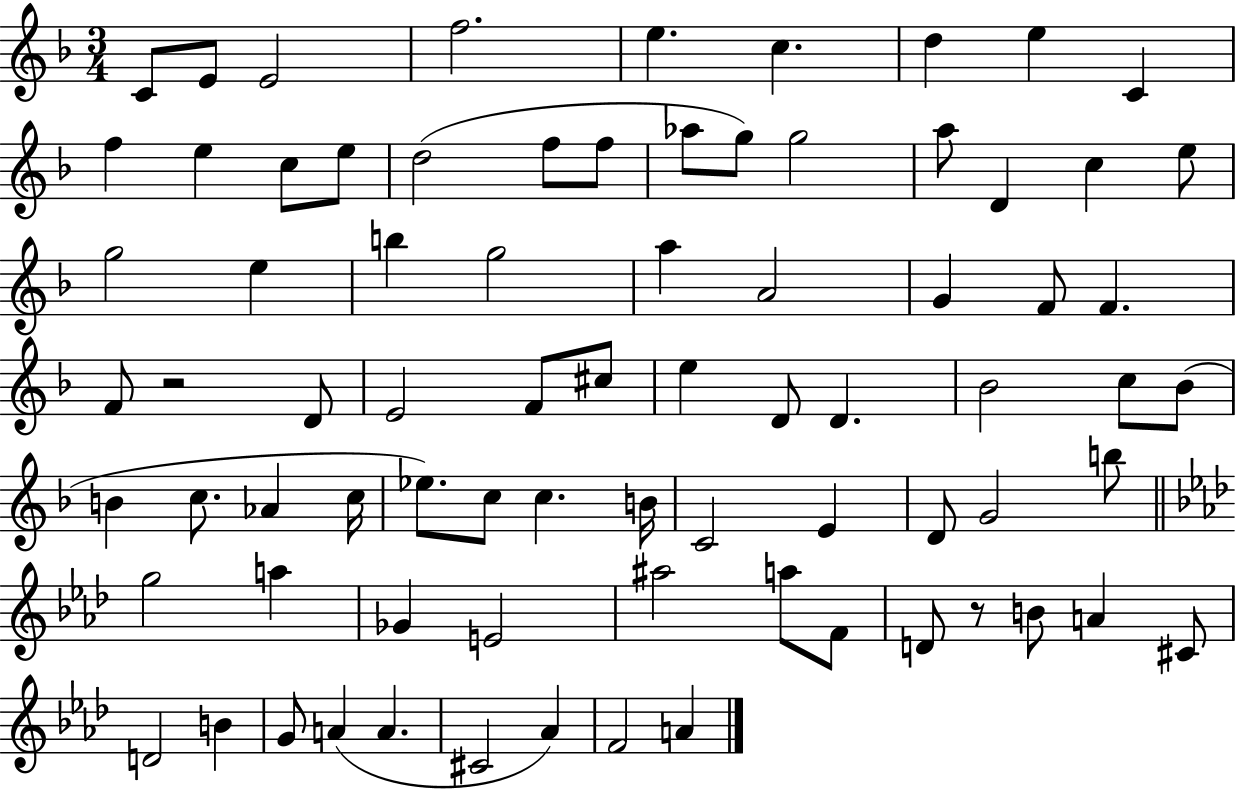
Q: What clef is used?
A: treble